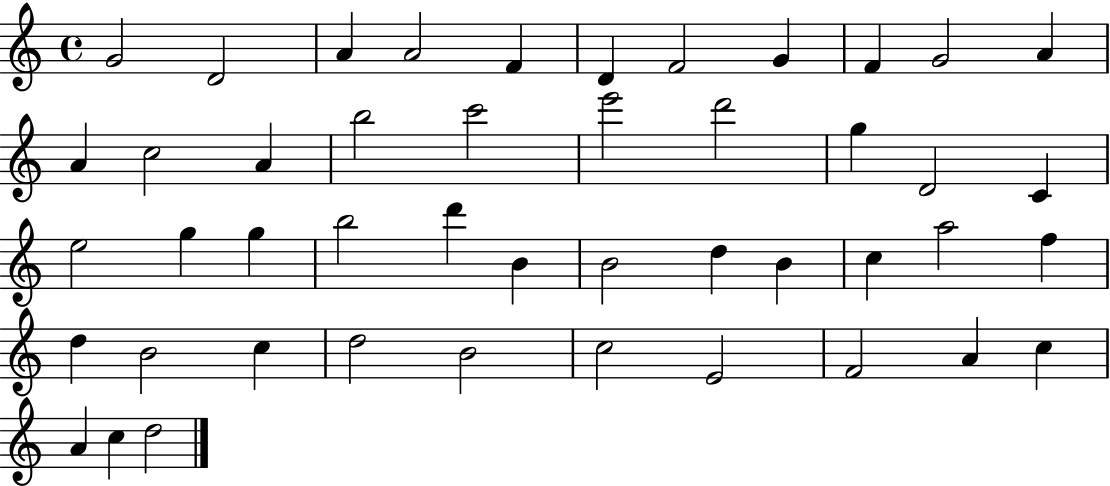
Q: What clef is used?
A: treble